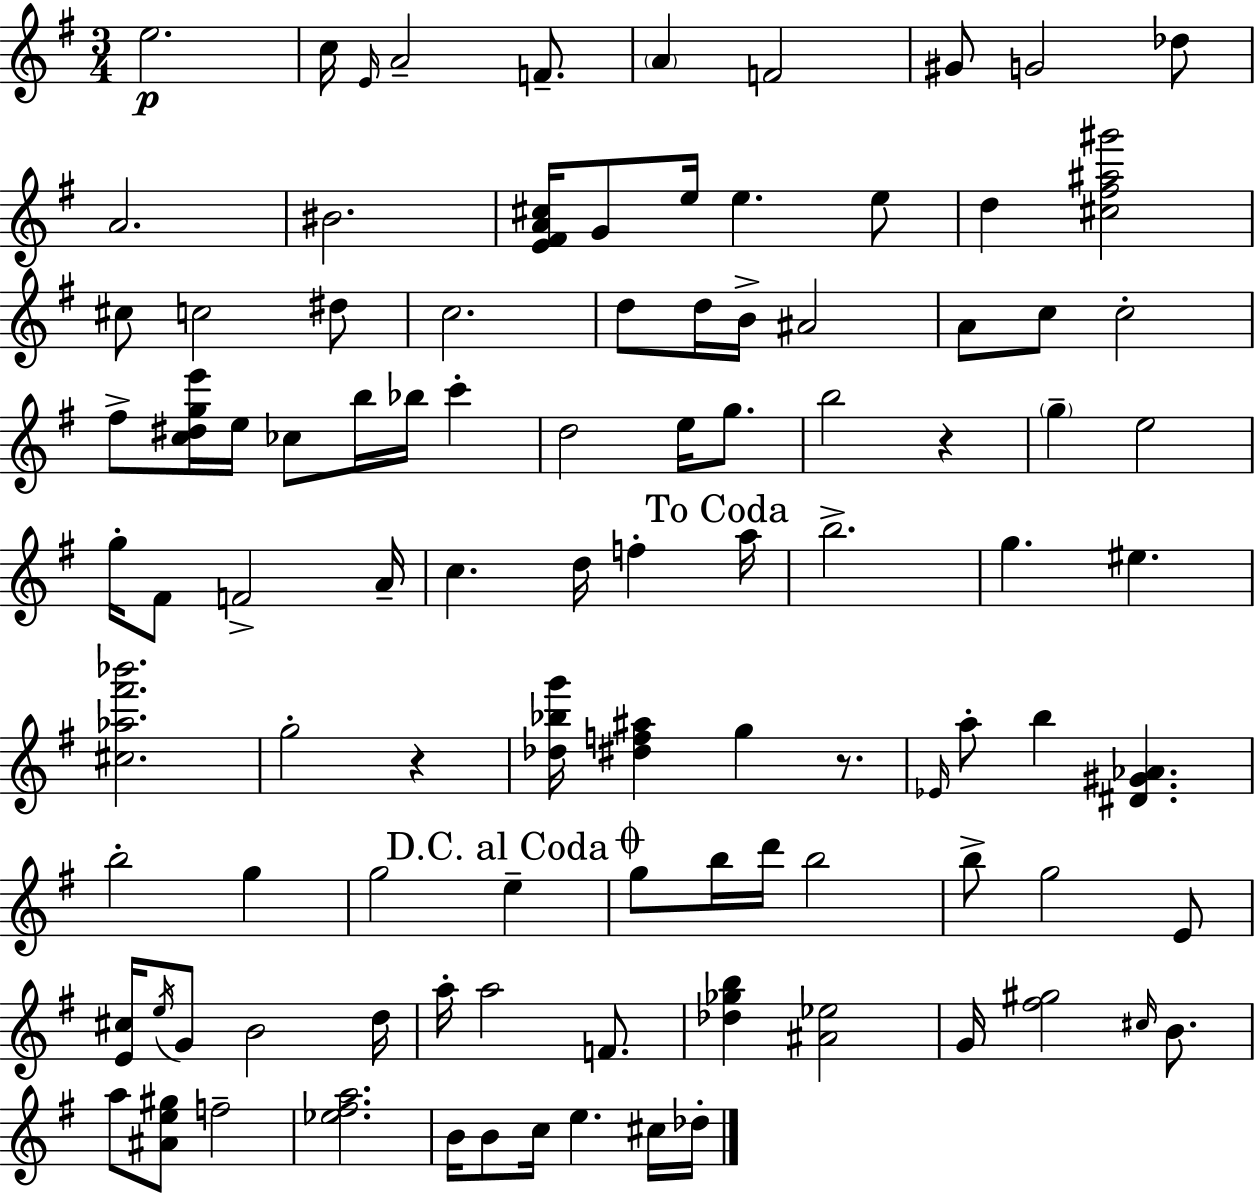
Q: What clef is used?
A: treble